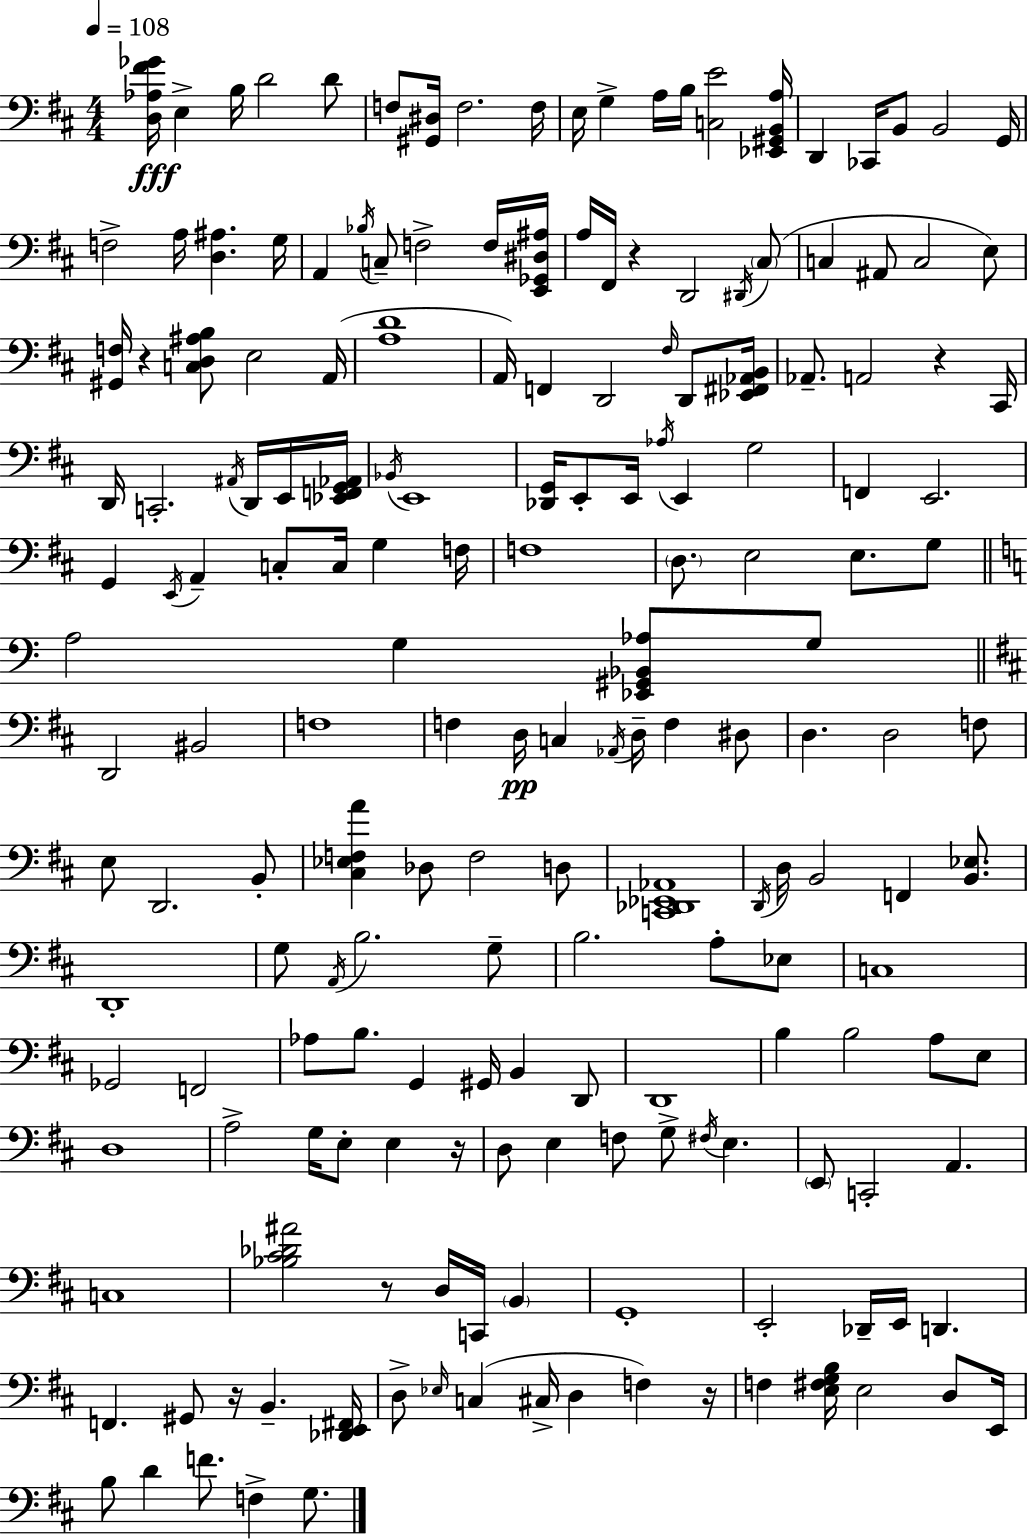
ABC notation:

X:1
T:
M:4/4
L:1/8
Q:1/4=108
K:D clef=bass
!fff![D,_A,F_G]/2 !accent!E,2 B,/2 D4 D | =F, [^G,,^D,]/2 =F,6 =F,/2 | E,/2 !accent!G,2 A,/2 B,/2 [=C,E]4 [_E,,^G,,B,,A,]/2 | D,,2 _C,,/2 B,, B,,4 G,,/2 |
!accent!=F,4 A,/2 [D,^A,]3 G,/2 | A,,2 {/_B,/2} !tenuto!=C, !accent!=F,4 =F,/2 [E,,_G,,^D,^A,]/2 | A,/2 F,,/2 z2 D,,4 {/^D,,/2} (C, | =C,2 ^A,, =C,4 E,) |
[^G,,=F,]/2 z2 [=C,D,^A,B,] E,4 (=A,,/2 | [A,D]8 | A,,/2) =F,,2 D,,4 {^F,/2} D,, [_E,,^F,,_A,,B,,]/2 | !tenuto!_A,,3/2 =A,,4 z2 C,,/2 |
D,,/2 .=C,,6 {/^A,,/2} D,,/2 E,,/2 [_E,,=F,,G,,_A,,]/2 | {/_B,,/2} E,,8 | [_D,,G,,]/2 .E,, E,,/2 {/_A,/2} E,,2 G,4 | =F,,2 E,,6 |
G,,2 {/E,,/2} !tenuto!A,,2 .=C, =C,/2 G,2 =F,/2 | =F,8 | D,3/2 E,4 E,3/2 G, ||
K:Am clef=bass
A,4 G,2 [_E,,^G,,_B,,_A,] =G, ||
K:D clef=bass
D,,4 ^B,,4 | =F,8 | =F,2 !pp!D,/2 =C,2 {/_A,,/2} !tenuto!D,/2 =F,2 ^D, | D,3 D,4 =F, |
E, D,,6 .B,, | [C,_E,=F,A]2 _D, =F,4 =D, | [=C,,_D,,_E,,_A,,]8 | {/D,,/2} D,/2 B,,4 =F,,2 [B,,_E,]3/2 |
.D,,8 | G, {/A,,/2} B,6 !tenuto!G, | B,6 .A, _E, | =C,8 |
_G,,4 =F,,4 | _A, B,3/2 G,,2 ^G,,/2 B,,2 D,, | D,,8 | B,2 B,4 A, E, |
D,8 | !accent!A,4 G,/2 .E, E,2 z/2 | D, E,2 =F, !accent!G, {/^F,/2} E,3 | E,, .=C,,4 A,,3 |
=C,8 | [_B,C_D^A]4 z =D,/2 =C,,/2 =B,,2 | .G,,8 | .E,,4 !tenuto!_D,,/2 E,,/2 =D,,3 |
=F,,3 ^G,, z/2 !tenuto!B,,3 [_D,,E,,^F,,]/2 | !accent!D, {_E,/2} (=C,2 !accent!^C,/2 D,2 =F,2) z/2 | =F,2 [E,^F,G,B,]/2 E,4 D, E,,/2 | B, D2 =F3/2 !accent!=F,2 G,3/2 |]